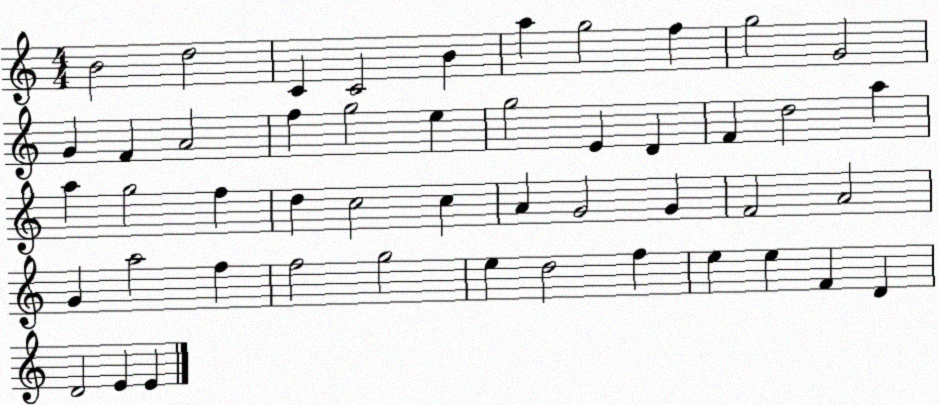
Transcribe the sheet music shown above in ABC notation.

X:1
T:
M:4/4
L:1/8
K:C
B4 d4 | C2 C4 B2 | a2 g4 f2 | g4 G4 |
G2 F2 A4 | f2 g4 e2 | g4 E2 D2 | F2 d4 a2 |
a2 g4 f2 | d2 c4 c2 | A2 G4 G2 | F4 A4 |
G2 a4 f2 | f4 g4 | e2 d4 f2 | e2 e2 F2 D2 |
D4 E2 E2 |]